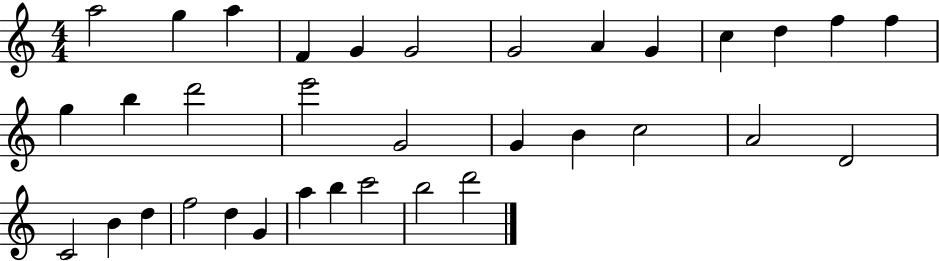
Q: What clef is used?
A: treble